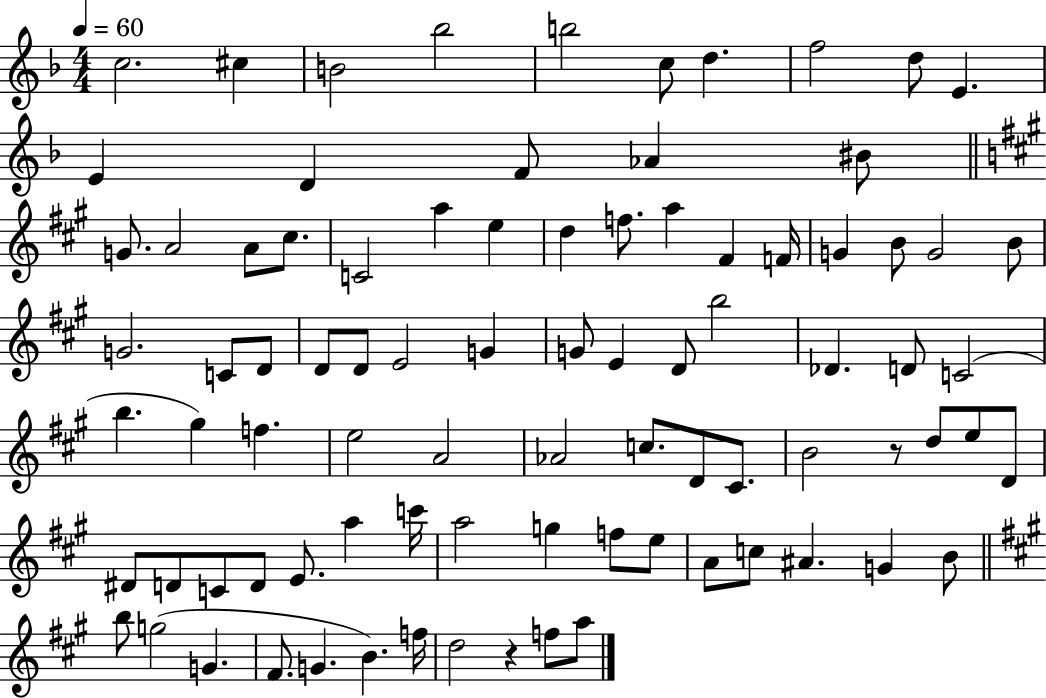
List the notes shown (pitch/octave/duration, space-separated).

C5/h. C#5/q B4/h Bb5/h B5/h C5/e D5/q. F5/h D5/e E4/q. E4/q D4/q F4/e Ab4/q B#4/e G4/e. A4/h A4/e C#5/e. C4/h A5/q E5/q D5/q F5/e. A5/q F#4/q F4/s G4/q B4/e G4/h B4/e G4/h. C4/e D4/e D4/e D4/e E4/h G4/q G4/e E4/q D4/e B5/h Db4/q. D4/e C4/h B5/q. G#5/q F5/q. E5/h A4/h Ab4/h C5/e. D4/e C#4/e. B4/h R/e D5/e E5/e D4/e D#4/e D4/e C4/e D4/e E4/e. A5/q C6/s A5/h G5/q F5/e E5/e A4/e C5/e A#4/q. G4/q B4/e B5/e G5/h G4/q. F#4/e. G4/q. B4/q. F5/s D5/h R/q F5/e A5/e